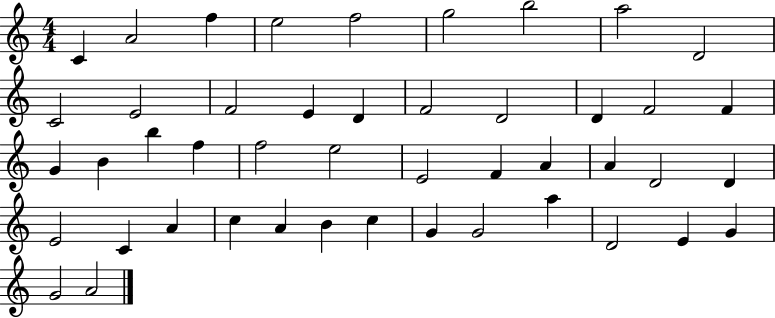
X:1
T:
M:4/4
L:1/8
K:C
C2 A4 f2 | e4 f4 | g4 b4 | a4 D4 |
C4 E4 | F4 E2 D2 | F4 D4 | D2 F4 F2 |
G2 B2 b2 f2 | f4 e4 | E4 F2 A2 | A2 D4 D2 |
E4 C2 A2 | c2 A2 B2 c2 | G2 G4 a2 | D4 E2 G2 |
G4 A4 |]